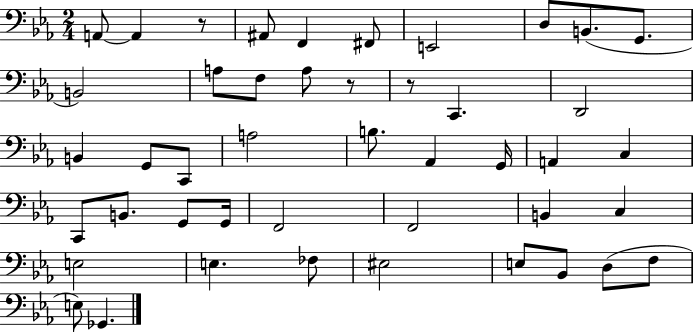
{
  \clef bass
  \numericTimeSignature
  \time 2/4
  \key ees \major
  a,8~ a,4 r8 | ais,8 f,4 fis,8 | e,2 | d8 b,8.( g,8. | \break b,2) | a8 f8 a8 r8 | r8 c,4. | d,2 | \break b,4 g,8 c,8 | a2 | b8. aes,4 g,16 | a,4 c4 | \break c,8 b,8. g,8 g,16 | f,2 | f,2 | b,4 c4 | \break e2 | e4. fes8 | eis2 | e8 bes,8 d8( f8 | \break e8) ges,4. | \bar "|."
}